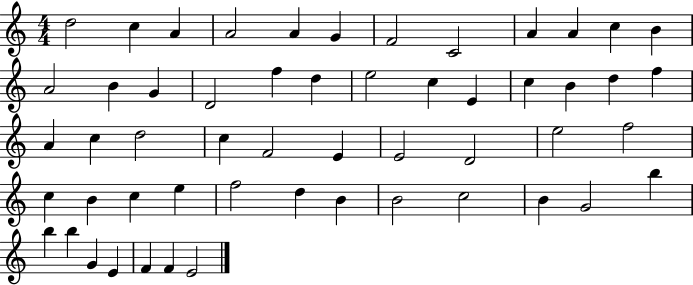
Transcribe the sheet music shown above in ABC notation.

X:1
T:
M:4/4
L:1/8
K:C
d4 c2 A2 | A4 A2 G2 | F4 C4 | A2 A2 c2 B2 |
A4 B2 G2 | D4 f2 d2 | e4 c2 E2 | c2 B2 d2 f2 |
A2 c2 d4 | c2 F4 E2 | E4 D4 | e4 f4 |
c2 B2 c2 e2 | f4 d2 B2 | B4 c4 | B2 G4 b2 |
b2 b2 G2 E2 | F2 F2 E4 |]